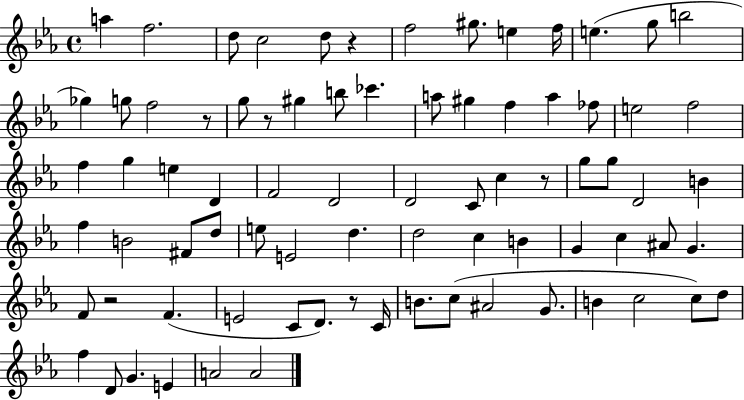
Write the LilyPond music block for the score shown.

{
  \clef treble
  \time 4/4
  \defaultTimeSignature
  \key ees \major
  a''4 f''2. | d''8 c''2 d''8 r4 | f''2 gis''8. e''4 f''16 | e''4.( g''8 b''2 | \break ges''4) g''8 f''2 r8 | g''8 r8 gis''4 b''8 ces'''4. | a''8 gis''4 f''4 a''4 fes''8 | e''2 f''2 | \break f''4 g''4 e''4 d'4 | f'2 d'2 | d'2 c'8 c''4 r8 | g''8 g''8 d'2 b'4 | \break f''4 b'2 fis'8 d''8 | e''8 e'2 d''4. | d''2 c''4 b'4 | g'4 c''4 ais'8 g'4. | \break f'8 r2 f'4.( | e'2 c'8 d'8.) r8 c'16 | b'8. c''8( ais'2 g'8. | b'4 c''2 c''8) d''8 | \break f''4 d'8 g'4. e'4 | a'2 a'2 | \bar "|."
}